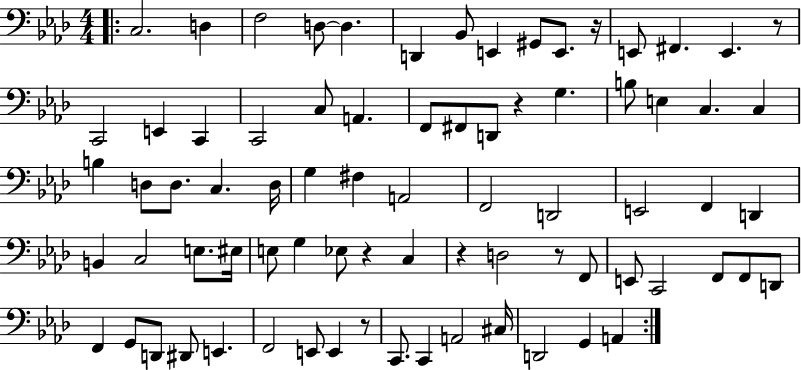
{
  \clef bass
  \numericTimeSignature
  \time 4/4
  \key aes \major
  \repeat volta 2 { \bar ".|:" c2. d4 | f2 d8~ d4. | d,4 bes,8 e,4 gis,8 e,8. r16 | e,8 fis,4. e,4. r8 | \break c,2 e,4 c,4 | c,2 c8 a,4. | f,8 fis,8 d,8 r4 g4. | b8 e4 c4. c4 | \break b4 d8 d8. c4. d16 | g4 fis4 a,2 | f,2 d,2 | e,2 f,4 d,4 | \break b,4 c2 e8. eis16 | e8 g4 ees8 r4 c4 | r4 d2 r8 f,8 | e,8 c,2 f,8 f,8 d,8 | \break f,4 g,8 d,8 dis,8 e,4. | f,2 e,8 e,4 r8 | c,8. c,4 a,2 cis16 | d,2 g,4 a,4 | \break }
}